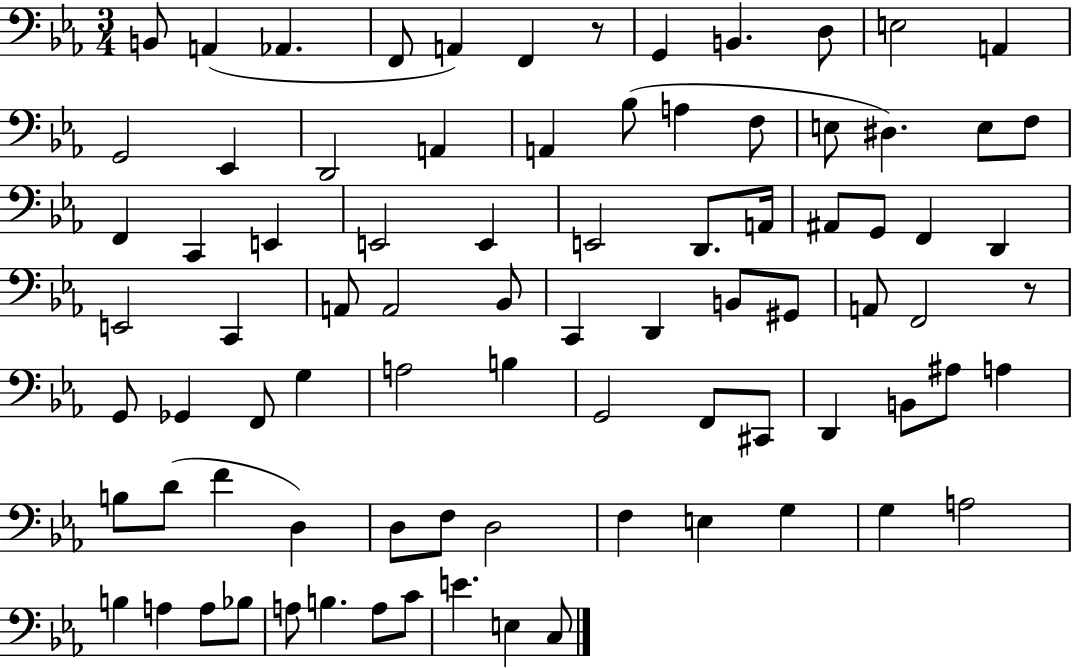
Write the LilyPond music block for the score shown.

{
  \clef bass
  \numericTimeSignature
  \time 3/4
  \key ees \major
  b,8 a,4( aes,4. | f,8 a,4) f,4 r8 | g,4 b,4. d8 | e2 a,4 | \break g,2 ees,4 | d,2 a,4 | a,4 bes8( a4 f8 | e8 dis4.) e8 f8 | \break f,4 c,4 e,4 | e,2 e,4 | e,2 d,8. a,16 | ais,8 g,8 f,4 d,4 | \break e,2 c,4 | a,8 a,2 bes,8 | c,4 d,4 b,8 gis,8 | a,8 f,2 r8 | \break g,8 ges,4 f,8 g4 | a2 b4 | g,2 f,8 cis,8 | d,4 b,8 ais8 a4 | \break b8 d'8( f'4 d4) | d8 f8 d2 | f4 e4 g4 | g4 a2 | \break b4 a4 a8 bes8 | a8 b4. a8 c'8 | e'4. e4 c8 | \bar "|."
}